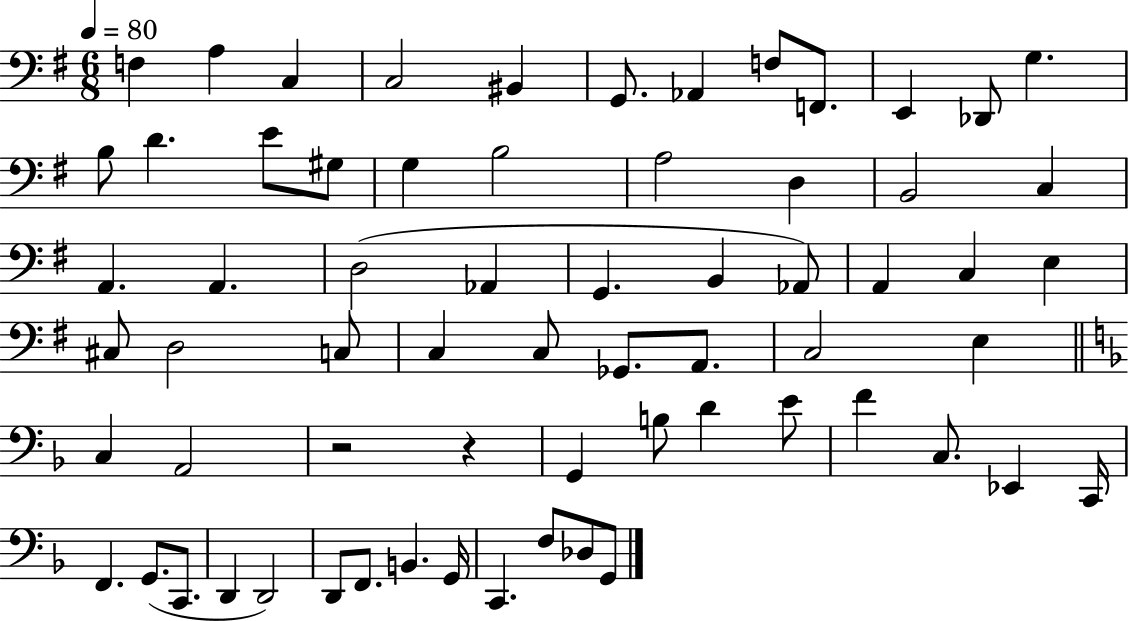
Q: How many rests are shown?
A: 2